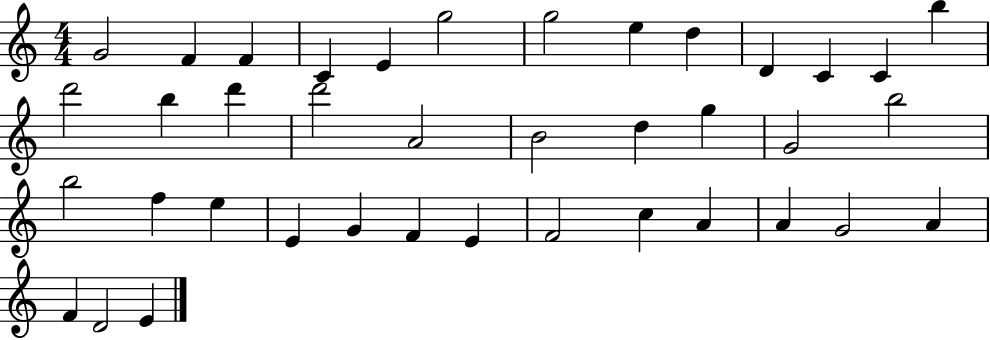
G4/h F4/q F4/q C4/q E4/q G5/h G5/h E5/q D5/q D4/q C4/q C4/q B5/q D6/h B5/q D6/q D6/h A4/h B4/h D5/q G5/q G4/h B5/h B5/h F5/q E5/q E4/q G4/q F4/q E4/q F4/h C5/q A4/q A4/q G4/h A4/q F4/q D4/h E4/q